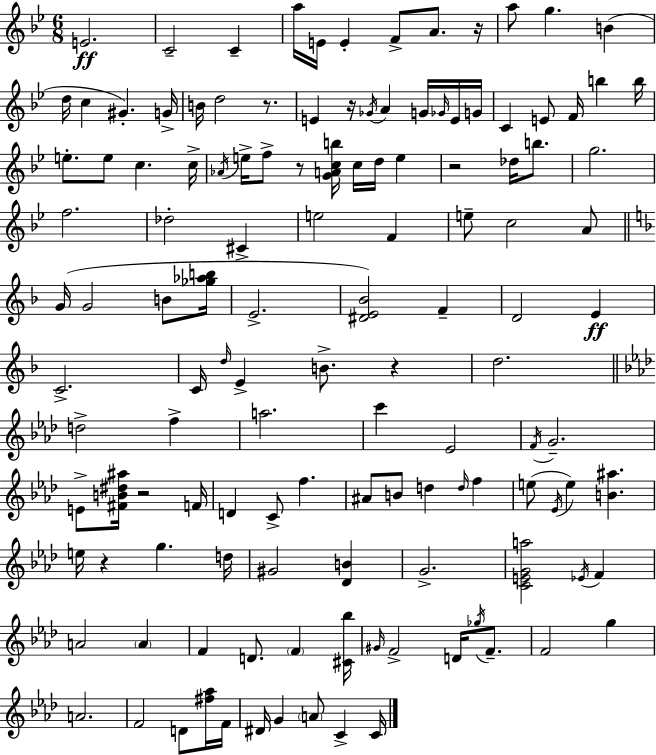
{
  \clef treble
  \numericTimeSignature
  \time 6/8
  \key bes \major
  e'2.\ff | c'2-- c'4-- | a''16 e'16 e'4-. f'8-> a'8. r16 | a''8 g''4. b'4( | \break d''16 c''4 gis'4.-.) g'16-> | b'16 d''2 r8. | e'4 r16 \acciaccatura { ges'16 } a'4 g'16 \grace { ges'16 } e'16 g'16 | c'4 e'8 f'16 b''4 b''16 | \break e''8.-. e''8 c''4. c''16-> | \acciaccatura { aes'16 } e''16-> f''8-> r8 <g' a' c'' b''>16 c''16 d''16 e''4 | r2 des''16 b''8. | g''2. | \break f''2. | des''2-. cis'4-> | e''2 f'4 | e''8-- c''2 a'8 | \break \bar "||" \break \key d \minor g'16( g'2 b'8 <ges'' aes'' b''>16 | e'2.-> | <dis' e' bes'>2) f'4-- | d'2 e'4\ff | \break c'2.-> | c'16 \grace { d''16 } e'4-> b'8.-> r4 | d''2. | \bar "||" \break \key f \minor d''2-> f''4-> | a''2. | c'''4 ees'2 | \acciaccatura { f'16 } g'2.-- | \break e'8-> <fis' b' dis'' ais''>16 r2 f'16 | d'4 c'8-> f''4. | ais'8 b'8 d''4 \grace { d''16 } f''4 | e''8( \acciaccatura { ees'16 } e''4) <b' ais''>4. | \break e''16 r4 g''4. d''16 | gis'2 <des' b'>4 | g'2.-> | <c' e' g' a''>2 \acciaccatura { ees'16 } f'4 | \break a'2 \parenthesize a'4 | f'4 d'8. \parenthesize f'4 <cis' bes''>16 | \grace { gis'16 } f'2-> d'16 \acciaccatura { ges''16 } f'8.-- | f'2 g''4 | \break a'2. | f'2 d'8 <fis'' aes''>16 f'16 | dis'16 g'4 \parenthesize a'8 c'4-> c'16 | \bar "|."
}